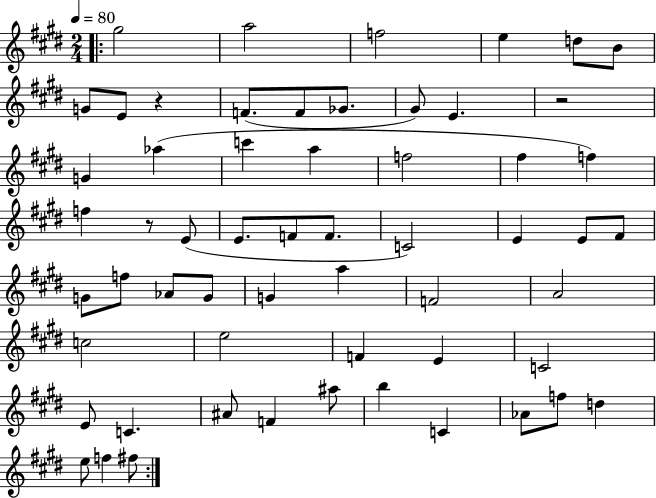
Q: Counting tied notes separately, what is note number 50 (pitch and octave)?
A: Ab4